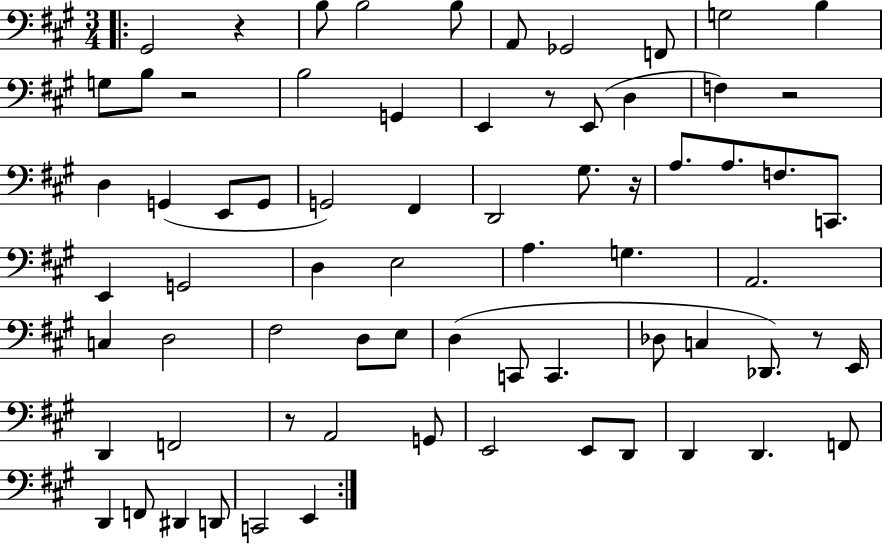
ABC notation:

X:1
T:
M:3/4
L:1/8
K:A clef=bass
|: G,,4 z2 | B, B,4 B, | A,, _G,,4 =F,, | =G,4 B,2 |
=G, B, z4 | B,4 =G,,2 | E,,2 z (E,, D,2 | =F,2) z4 |
D,2 (=G,,2 E,, =G,, | =G,,4) F,,2 | D,,4 G,3/2 z/2 | A,3/2 A,3/2 =F,3/2 =C,,3/2 |
E,,2 =G,,4 | D,2 E,4 | A,3 =G,3 | A,,6 |
=C,2 D,4 | F,4 D, E, | (D,2 =C,, =C,,3 | _D, =C,2 _D,,3/2) z E,,/2 |
D,,2 =F,,4 | z A,,4 =G,, | E,,4 E,, D,, | D,,2 D,,3 =F,, |
D,,2 =F,, ^D,,2 =D,, | =C,,4 E,,2 :|